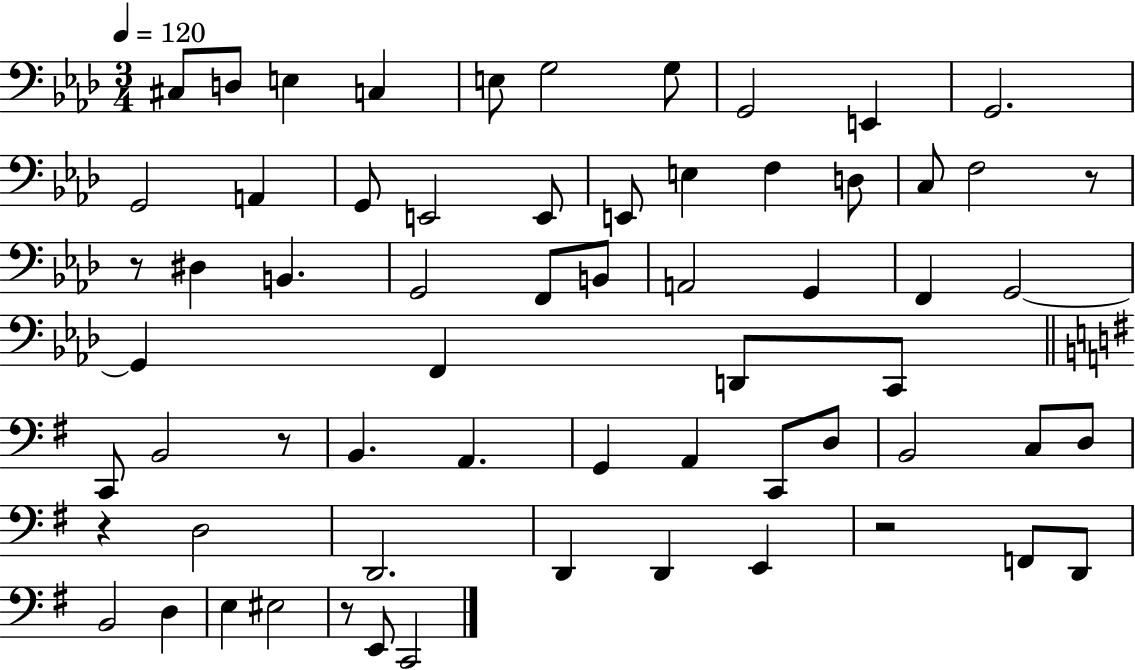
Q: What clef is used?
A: bass